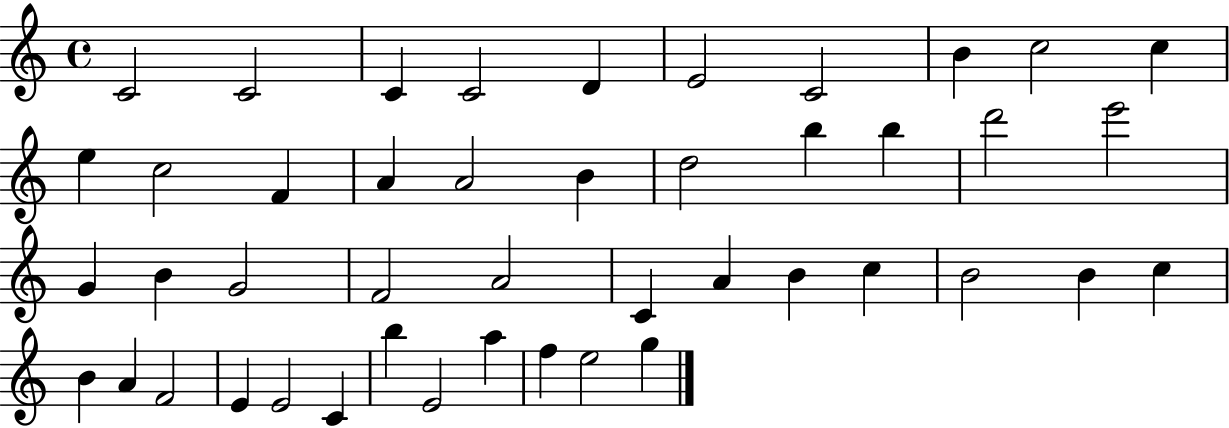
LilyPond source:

{
  \clef treble
  \time 4/4
  \defaultTimeSignature
  \key c \major
  c'2 c'2 | c'4 c'2 d'4 | e'2 c'2 | b'4 c''2 c''4 | \break e''4 c''2 f'4 | a'4 a'2 b'4 | d''2 b''4 b''4 | d'''2 e'''2 | \break g'4 b'4 g'2 | f'2 a'2 | c'4 a'4 b'4 c''4 | b'2 b'4 c''4 | \break b'4 a'4 f'2 | e'4 e'2 c'4 | b''4 e'2 a''4 | f''4 e''2 g''4 | \break \bar "|."
}